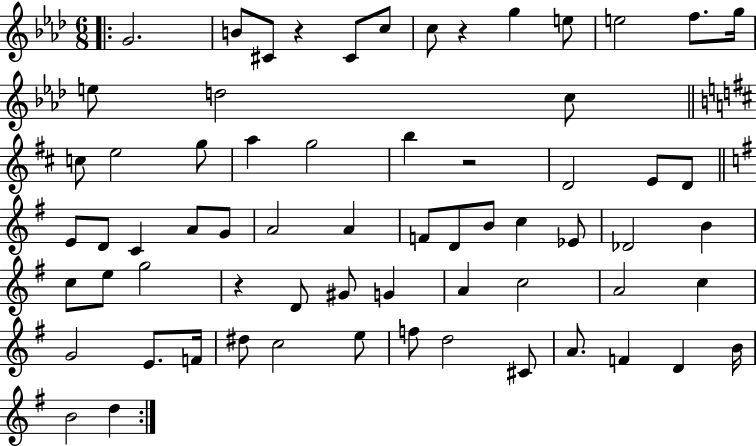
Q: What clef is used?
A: treble